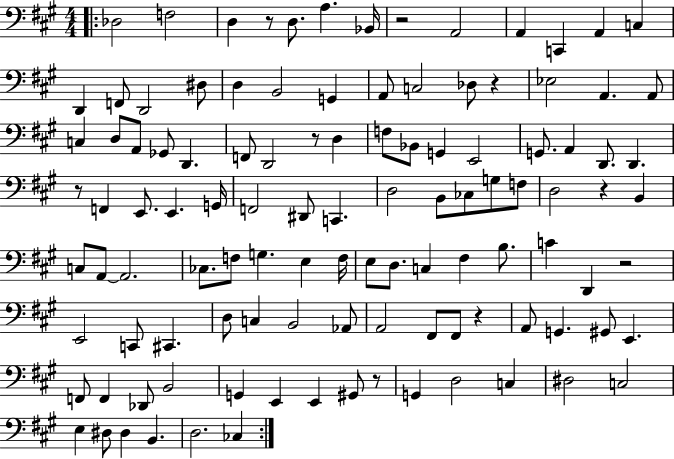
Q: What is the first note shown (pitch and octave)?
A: Db3